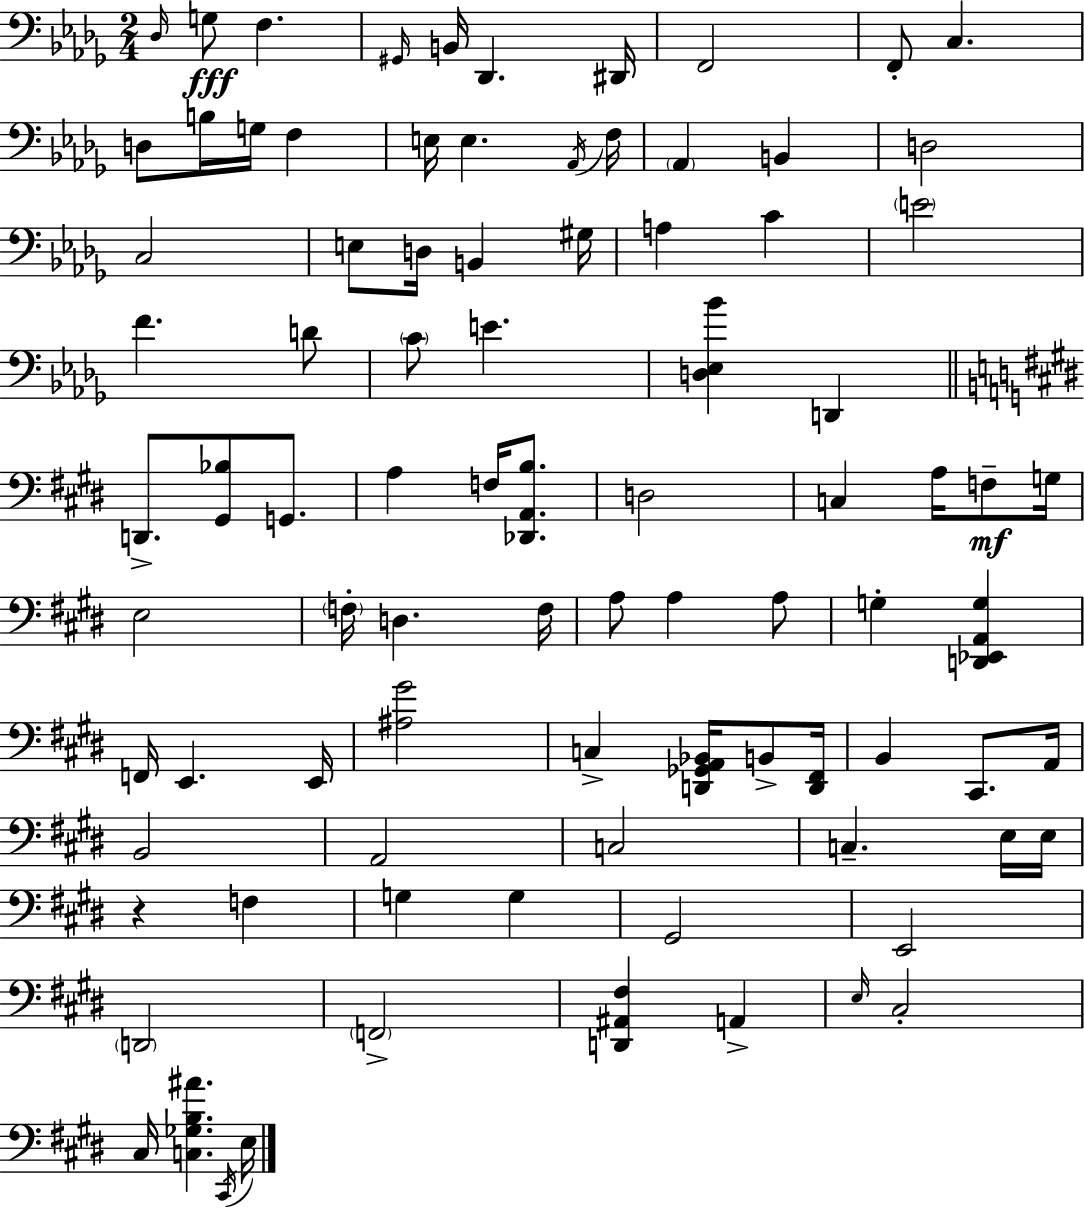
X:1
T:
M:2/4
L:1/8
K:Bbm clef=bass
{D,/2} !fff!=G, F,3 | {^G,,/2} =B,,/2 D,,3 ^D,,/2 | F,,4 | .F,, C,3 |
=D, =B,/2 =G,/2 F,2 | =E,/2 =E,3 {/A,,/2} F,/2 | A,,2 =B,,2 | =D,4 |
C,4 | =E, =D,/2 =B,,2 ^G,/2 | =A,2 C2 | =E4 |
F3 =D | C =E3 | [=D,E,B]2 =D,,2 ||
K:E clef=bass
!accent!=D,,3/2 [G,,_B,] =G,,3/2 | A,2 =F,/2 [_D,,A,,B,]3/2 | =D,4 | =C,2 A,/2 !mf!!tenuto!=F, =G,/2 |
E,4 | .=F,/2 =D,3 =F,/2 | A, A,2 A, | .=G,2 [=D,,_E,,A,,=G,]2 |
=F,,/2 E,,3 E,,/2 | [^A,G]4 | !accent!=C,2 [=D,,_G,,A,,_B,,]/2 !accent!=B,, [=D,,F,,]/2 | B,,2 C,,3/2 A,,/2 |
B,,4 | A,,4 | =C,4 | !tenuto!=C,3 E,/2 E,/2 |
z2 =F,2 | =G,2 =G,2 | G,,4 | E,,4 |
=D,,4 | !accent!=F,,4 | [=D,,^A,,F,]2 !accent!=A,,2 | {E,/2} .C,4 |
C,/2 [=C,_G,B,^A]3 {/^C,,/2} E,/2 |]